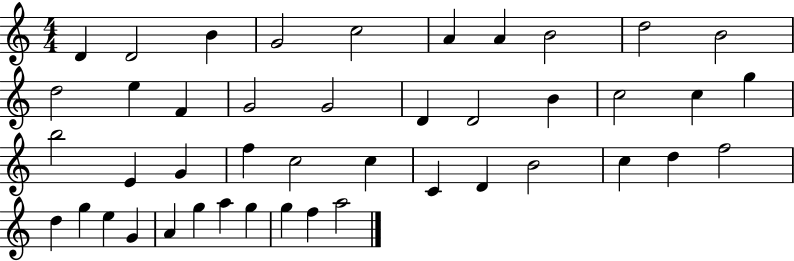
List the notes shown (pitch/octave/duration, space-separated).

D4/q D4/h B4/q G4/h C5/h A4/q A4/q B4/h D5/h B4/h D5/h E5/q F4/q G4/h G4/h D4/q D4/h B4/q C5/h C5/q G5/q B5/h E4/q G4/q F5/q C5/h C5/q C4/q D4/q B4/h C5/q D5/q F5/h D5/q G5/q E5/q G4/q A4/q G5/q A5/q G5/q G5/q F5/q A5/h